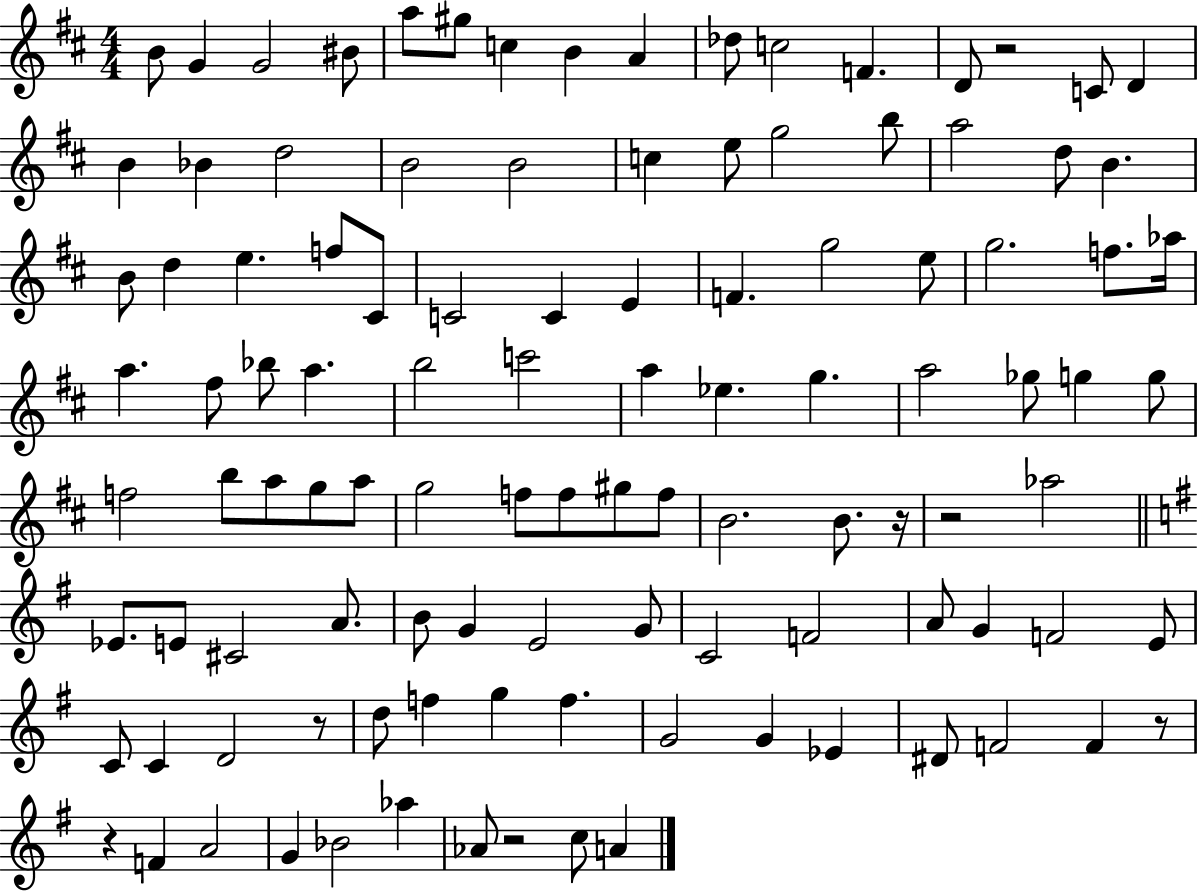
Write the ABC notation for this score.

X:1
T:
M:4/4
L:1/8
K:D
B G2 G4 ^B | a ^g =c2 B2 A2 | _d =c4 =F3 | D z4 =C D2 |
B2 _B2 d4 | B4 B4 | =c2 e g4 b | a4 d B3 |
B d2 e3 =f C | =C4 =C2 E2 | =F3 g4 e | g6 =f3/2 _a/2 |
a3 f _b a3 | b4 =c'4 | a2 _e3 g3 | a4 _g =g2 =g |
=f4 b a g a | g4 =f =f ^g =f | B6 B3/2 z/2 | z4 _a4 ||
K:G
_E3/2 =E ^C4 A3/2 | B G2 E4 G | C4 =F4 | A G2 =F4 E |
C C2 D4 z | d =f2 g2 =f3 | G4 G2 _E2 | ^D =F4 =F2 z |
z2 =F2 A4 | G2 _B4 _a2 | _A z4 c =A2 |]